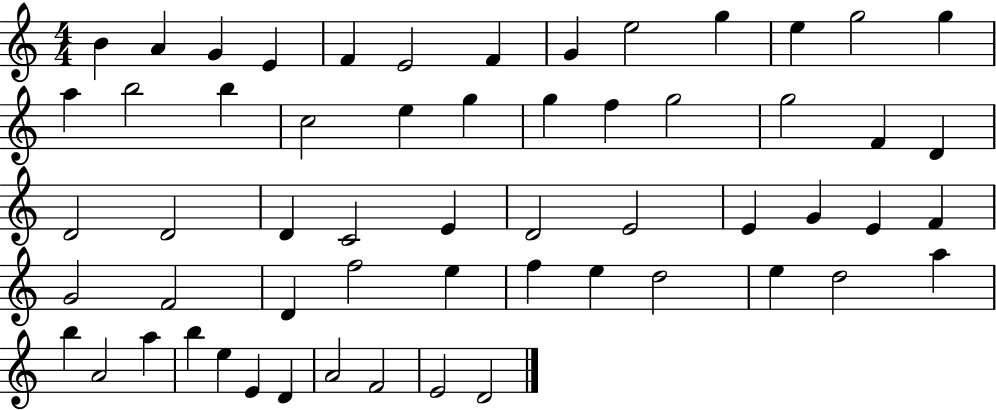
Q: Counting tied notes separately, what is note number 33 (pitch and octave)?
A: E4